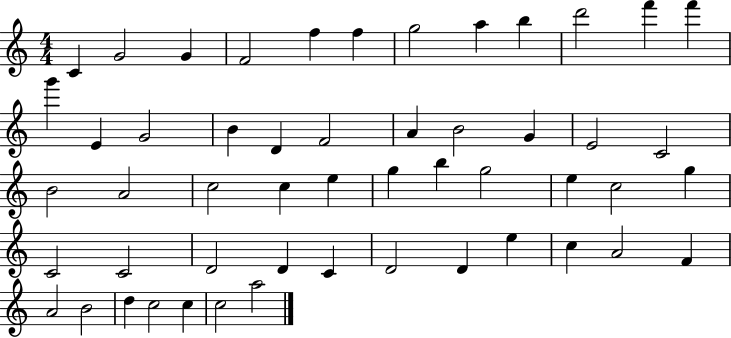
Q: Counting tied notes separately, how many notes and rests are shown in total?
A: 52